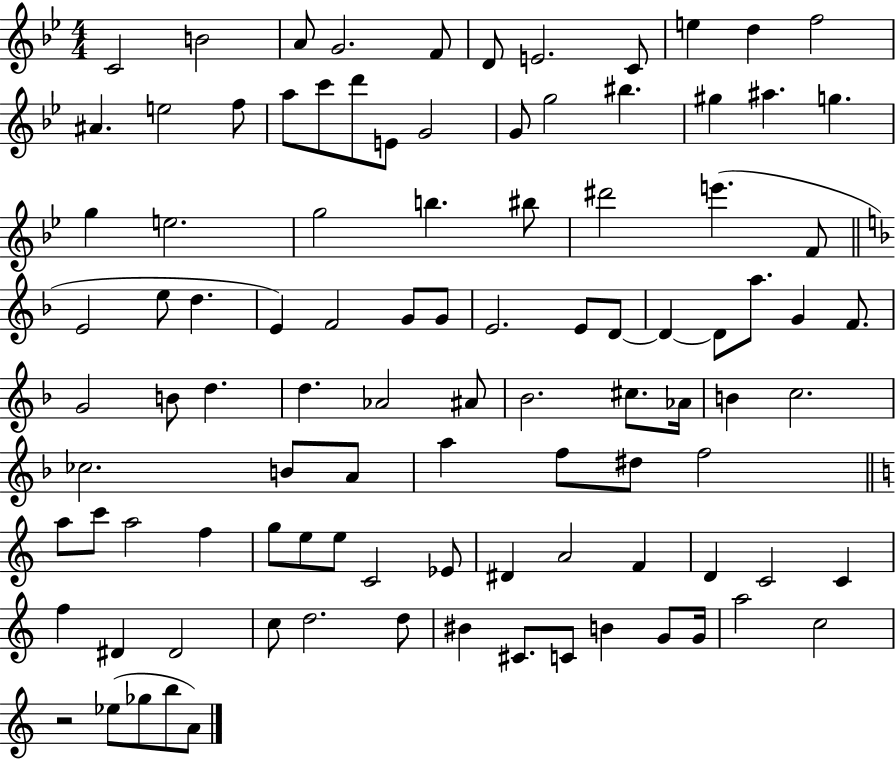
X:1
T:
M:4/4
L:1/8
K:Bb
C4 =B4 | A G6 F | D =E6 C | =e2 d2 f4 |
^A3 =e4 f | a c' d' =E G4 | G g4 ^b3 | ^g2 ^a3 =g3 |
g2 =e6 | g4 =b3 ^b | ^d'4 (=e'3 F ||
K:F
E4 e d3 | E2) F4 G G | E6 E D- | D2- D a3/2 G2 F3/2 |
G4 =B d3 | d3 _A4 ^A | B6 ^c3/2 _A/2 | =B2 c6 |
_c6 =B A | a2 f ^d f4 ||
K:C
a c' a4 f2 | g e e C4 _E | ^D2 A4 F2 | D2 C4 C2 |
f2 ^D2 ^D4 | c d6 d | ^B2 ^C3/2 =C =B2 G G/2 | a4 c4 |
z4 (_e _g b A) |]